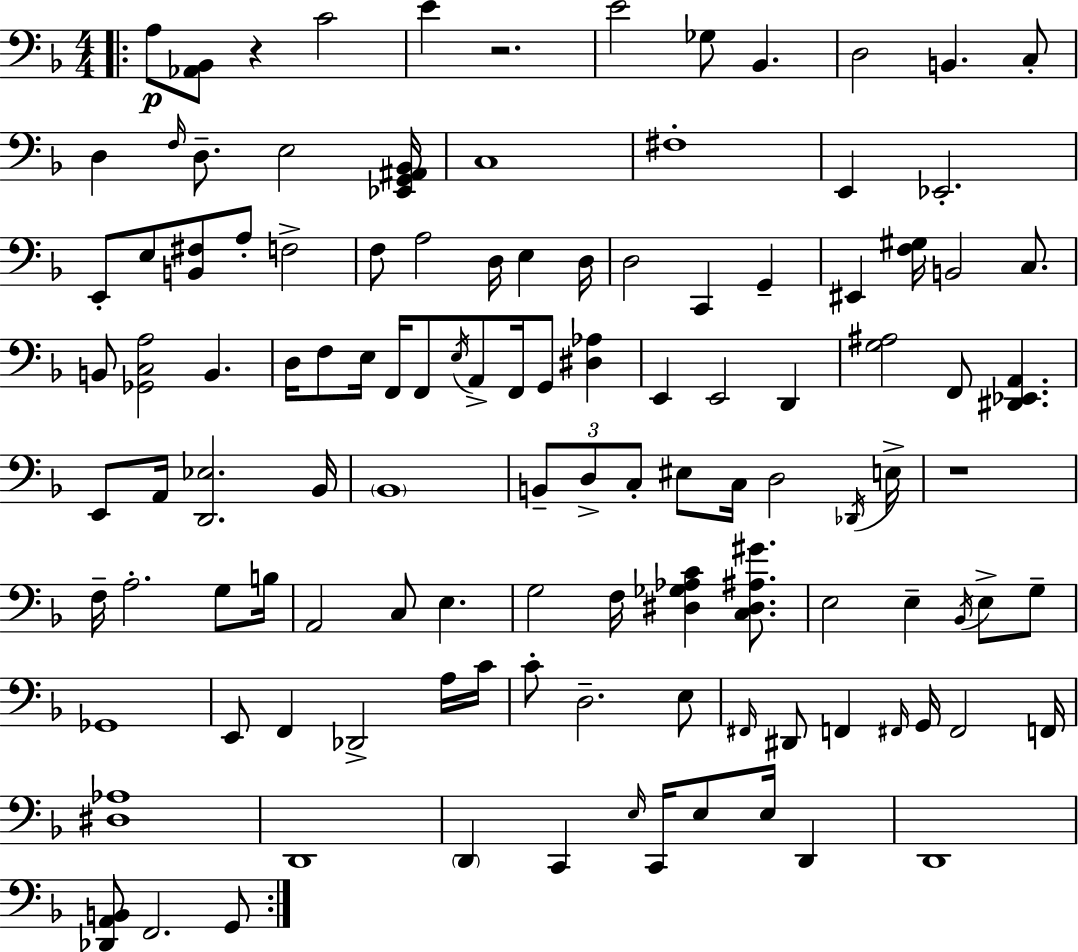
X:1
T:
M:4/4
L:1/8
K:Dm clef=bass
|: !p!A, [_A,,B,,] z2 C4 | E2 z6 | E4 _G, B,,3 | D,4 =B,,3 .C, |
D,2 {F,/2} !tenuto!D,3/2 E,4 [_E,,G,,^A,,B,,]/2 | C,8 | .^F,8 | E,,2 ._E,,6 |
.E,, E, [=B,,^F,] .A, !accent!=F,4 | F, A,4 D,/2 E,2 D,/2 | D,4 C,,2 !tenuto!G,,2 | ^E,,2 [F,^G,]/2 =B,,4 C,3/2 |
=B,, [_G,,C,A,]4 =B,,3 | D,/2 F, E,/2 F,,/2 F,, {/E,/2} !accent!A,, F,,/2 G,, [^D,_A,]2 | E,,2 E,,4 D,,2 | [G,^A,]4 F,, [^D,,_E,,=A,,]3 |
E,, A,,/2 [D,,_E,]6 B,,/2 | B,,8 | (3!tenuto!=B,, !accent!D, .C, ^E, C,/2 D,4 {/_D,,/2} !accent!=E,/2 | z8 |
!tenuto!F,/2 .A,6 G, =B,/2 | A,,4 C, E,3 | G,4 F,/2 [^D,_G,_A,C]2 [C,^D,^A,^G]3/2 | E,4 !tenuto!E,2 {/B,,/2} !accent!E, !tenuto!G, |
_G,,8 | E,, F,,2 !accent!_D,,4 A,/2 C/2 | .C !tenuto!D,6 E, | {^F,,/2} ^D,, =F,,2 {^F,,/2} G,,/2 ^F,,4 =F,,/2 |
[^D,_A,]8 | D,,8 | D,,2 C,,2 {E,/2} C,,/2 E, E,/2 D,,2 | D,,8 |
[_D,,A,,=B,,] F,,6 G,, :|